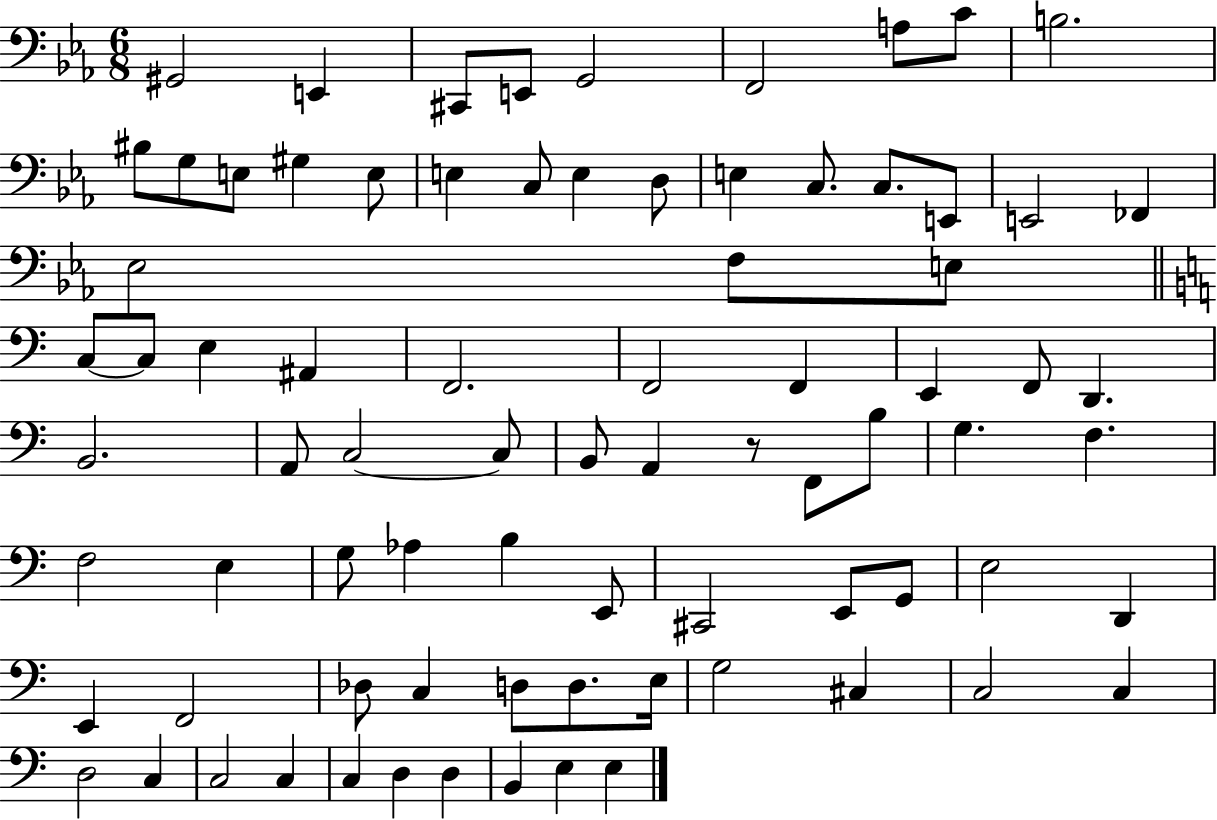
X:1
T:
M:6/8
L:1/8
K:Eb clef=bass
^G,,4 =E,,2 | ^C,, =E,, G,,4 | F,,4 =A, C | =B,6 |
^B, G, =E, ^G,2 =E, | =E,2 C, =E,2 D, | =E,2 C,3/2 C,3/2 =E,, | =E,,4 _F,,2 |
E,4 F, =E, ||
K:Am clef=bass
C,- C, E,2 ^A,,2 | F,,6 | F,,4 F,,2 | E,,2 F,, D,,3 |
B,,6 | A,, C,4- C, | B,, A,,2 z F,, B, | G,3 F,3 |
F,4 E,2 | G, _A,2 B,2 E,, | ^C,,4 E,, G,, | E,4 D,,2 |
E,,2 F,,4 | _D, C,2 =D, =D,3/2 E,/2 | G,4 ^C,2 | C,4 C,2 |
D,4 C,2 | C,4 C,2 | C,2 D,2 D,2 | B,,2 E,2 E,2 |]